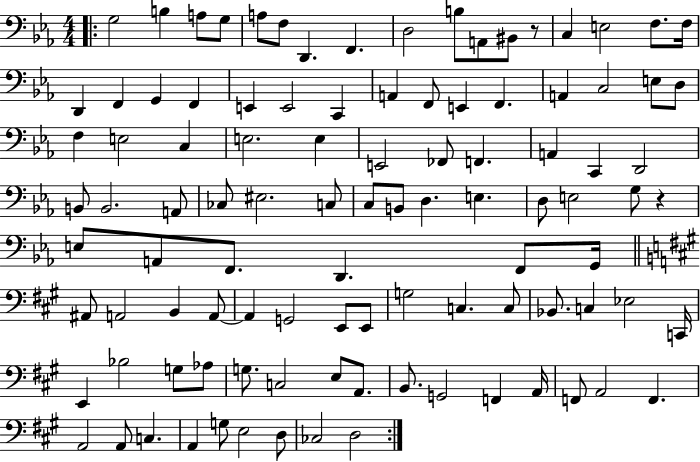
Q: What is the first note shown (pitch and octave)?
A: G3